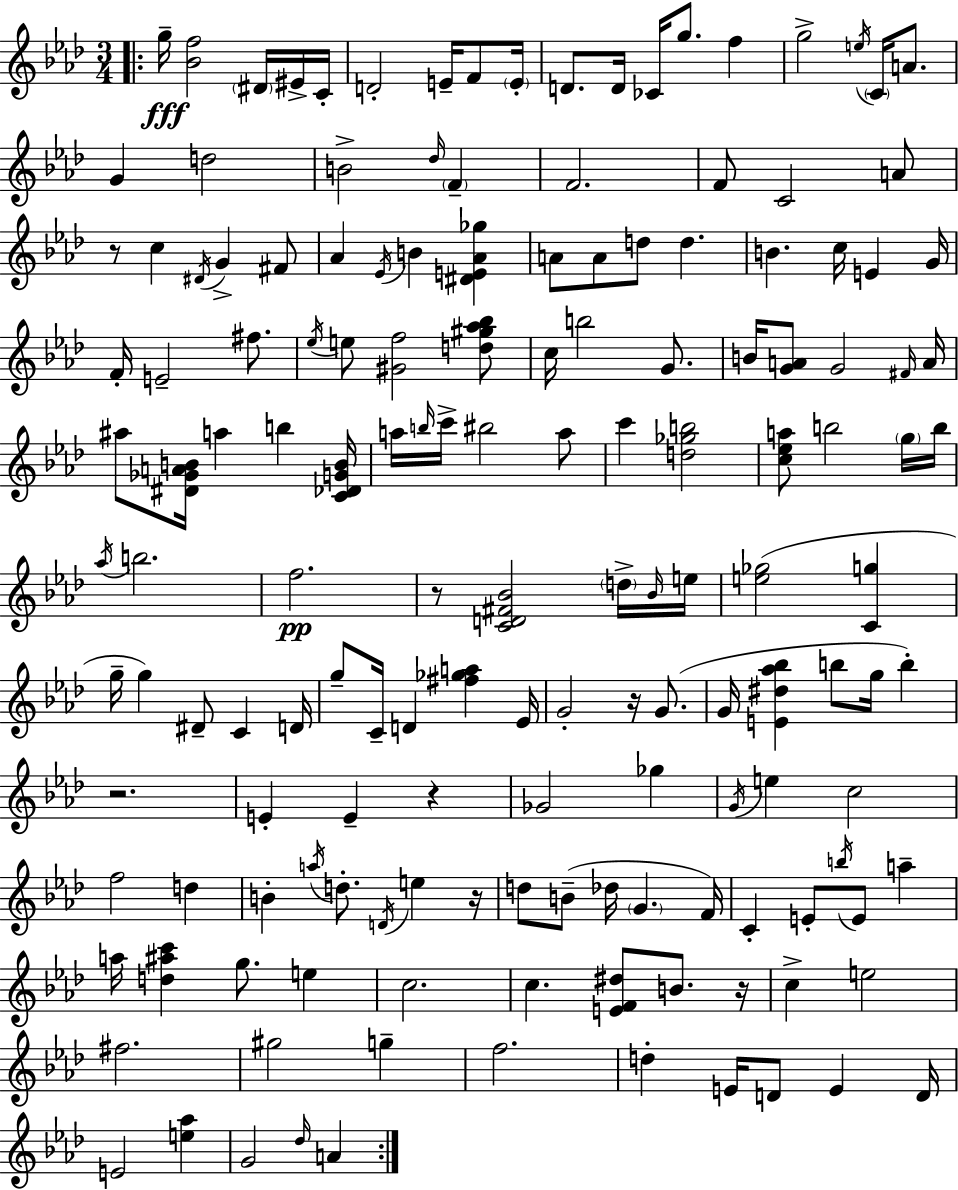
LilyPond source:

{
  \clef treble
  \numericTimeSignature
  \time 3/4
  \key aes \major
  \repeat volta 2 { \bar ".|:" g''16--\fff <bes' f''>2 \parenthesize dis'16 eis'16-> c'16-. | d'2-. e'16-- f'8 \parenthesize e'16-. | d'8. d'16 ces'16 g''8. f''4 | g''2-> \acciaccatura { e''16 } \parenthesize c'16 a'8. | \break g'4 d''2 | b'2-> \grace { des''16 } \parenthesize f'4-- | f'2. | f'8 c'2 a'8 | \break r8 c''4 \acciaccatura { dis'16 } g'4-> fis'8 | aes'4 \acciaccatura { ees'16 } b'4 <dis' e' aes' ges''>4 | a'8 a'8 d''8 d''4. | b'4. c''16 e'4 g'16 | \break f'16-. e'2-- fis''8. | \acciaccatura { ees''16 } e''8 <gis' f''>2 <d'' gis'' aes'' bes''>8 | c''16 b''2 g'8. | b'16 <g' a'>8 g'2 \grace { fis'16 } a'16 | \break ais''8 <dis' ges' a' b'>16 a''4 b''4 <c' des' g' b'>16 | a''16 \grace { b''16 } c'''16-> bis''2 a''8 | c'''4 <d'' ges'' b''>2 | <c'' ees'' a''>8 b''2 \parenthesize g''16 b''16 | \break \acciaccatura { aes''16 } b''2. | f''2.\pp | r8 <c' d' fis' bes'>2 \parenthesize d''16-> \grace { bes'16 } e''16 | <e'' ges''>2( <c' g''>4 | \break g''16-- g''4) dis'8-- c'4 d'16 | g''8-- c'16-- d'4 <fis'' ges'' a''>4 ees'16 | g'2-. r16 g'8.( | g'16 <e' dis'' aes'' bes''>4 b''8 g''16 b''4-.) | \break r2. | e'4-. e'4-- r4 | ges'2 ges''4 | \acciaccatura { g'16 } e''4 c''2 | \break f''2 d''4 | b'4-. \acciaccatura { a''16 } d''8.-. \acciaccatura { d'16 } e''4 r16 | d''8 b'8--( des''16 \parenthesize g'4. f'16) | c'4-. e'8-. \acciaccatura { b''16 } e'8 a''4-- | \break a''16 <d'' ais'' c'''>4 g''8. e''4 | c''2. | c''4. <e' f' dis''>8 b'8. r16 | c''4-> e''2 | \break fis''2. | gis''2 g''4-- | f''2. | d''4-. e'16 d'8 e'4 d'16 | \break e'2 <e'' aes''>4 | g'2 \grace { des''16 } a'4 | }
}